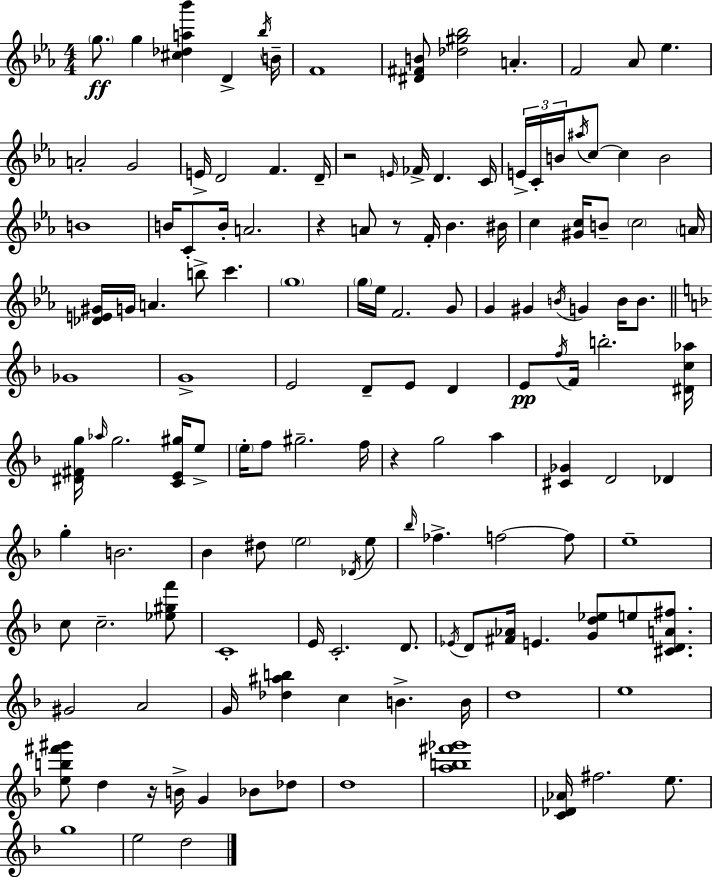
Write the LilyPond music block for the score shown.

{
  \clef treble
  \numericTimeSignature
  \time 4/4
  \key c \minor
  \parenthesize g''8.\ff g''4 <cis'' des'' a'' bes'''>4 d'4-> \acciaccatura { bes''16 } b'16-- | f'1 | <dis' fis' b'>8 <des'' gis'' bes''>2 a'4.-. | f'2 aes'8 ees''4. | \break a'2-. g'2 | e'16-> d'2 f'4. d'16-- | r2 \grace { e'16 } fes'16-> d'4. c'16 | \tuplet 3/2 { e'16-> c'16-. b'16 } \acciaccatura { ais''16 } c''8~ c''4 b'2 | \break b'1 | b'16 c'8-. b'16-. a'2. | r4 a'8 r8 f'16-. bes'4. bis'16 | c''4 <gis' c''>16 b'8-- \parenthesize c''2 \parenthesize a'16 | \break <des' e' gis'>16 g'16 a'4. b''8-> c'''4. | \parenthesize g''1 | \parenthesize g''16 ees''16 f'2. g'8 | g'4 gis'4 \acciaccatura { b'16 } g'4 b'16 b'8. | \break \bar "||" \break \key f \major ges'1 | g'1-> | e'2 d'8-- e'8 d'4 | e'8\pp \acciaccatura { f''16 } f'16 b''2.-. <dis' c'' aes''>16 | \break <dis' fis' g''>16 \grace { aes''16 } g''2. <c' e' gis''>16 e''8-> | \parenthesize e''16-. f''8 gis''2.-- f''16 | r4 g''2 a''4 | <cis' ges'>4 d'2 des'4 | \break g''4-. b'2. | bes'4 dis''8 \parenthesize e''2 \acciaccatura { des'16 } e''8 | \grace { bes''16 } fes''4.-> f''2~ f''8 | e''1-- | \break c''8 c''2.-- <ees'' gis'' f'''>8 | c'1-. | e'16 c'2.-. d'8. | \acciaccatura { ees'16 } d'8 <fis' aes'>16 e'4. <g' d'' ees''>8 e''8 <cis' d' a' fis''>8. | \break gis'2 a'2 | g'16 <des'' ais'' b''>4 c''4 b'4.-> b'16 | d''1 | e''1 | \break <e'' b'' fis''' gis'''>8 d''4 r16 b'16-> g'4 bes'8 des''8 | d''1 | <a'' b'' fis''' ges'''>1 | <c' des' aes'>16 fis''2. e''8. | \break g''1 | e''2 d''2 | \bar "|."
}